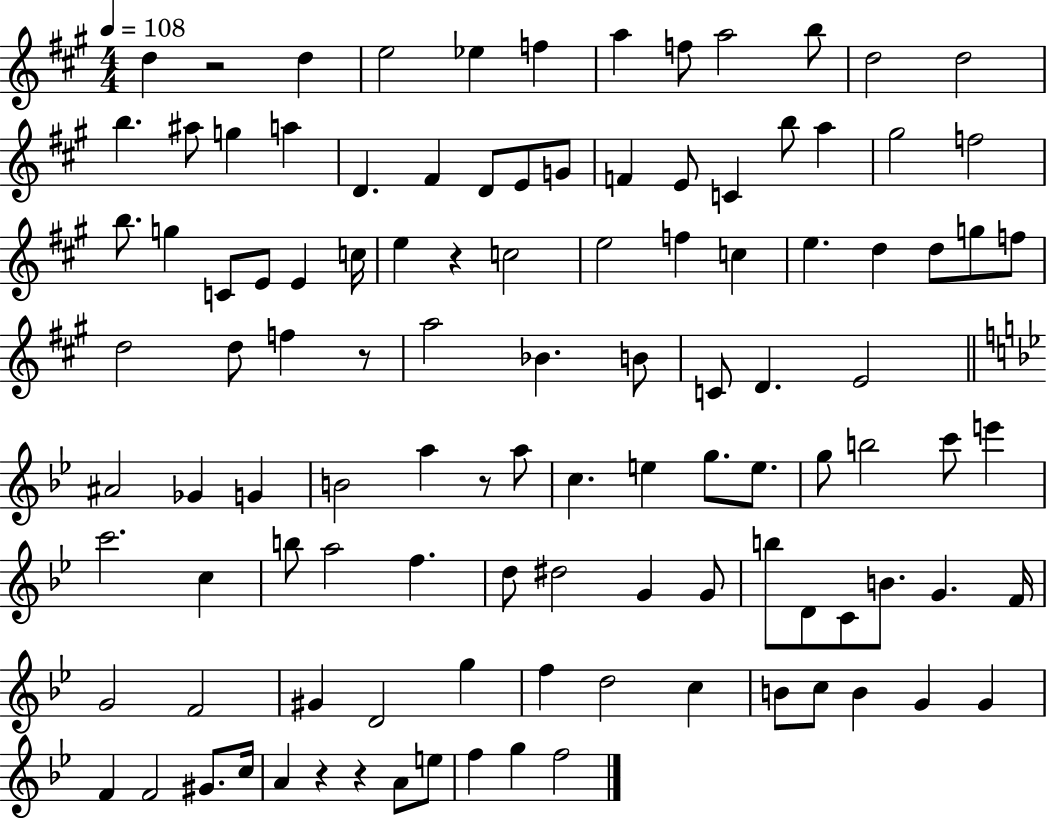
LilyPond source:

{
  \clef treble
  \numericTimeSignature
  \time 4/4
  \key a \major
  \tempo 4 = 108
  d''4 r2 d''4 | e''2 ees''4 f''4 | a''4 f''8 a''2 b''8 | d''2 d''2 | \break b''4. ais''8 g''4 a''4 | d'4. fis'4 d'8 e'8 g'8 | f'4 e'8 c'4 b''8 a''4 | gis''2 f''2 | \break b''8. g''4 c'8 e'8 e'4 c''16 | e''4 r4 c''2 | e''2 f''4 c''4 | e''4. d''4 d''8 g''8 f''8 | \break d''2 d''8 f''4 r8 | a''2 bes'4. b'8 | c'8 d'4. e'2 | \bar "||" \break \key bes \major ais'2 ges'4 g'4 | b'2 a''4 r8 a''8 | c''4. e''4 g''8. e''8. | g''8 b''2 c'''8 e'''4 | \break c'''2. c''4 | b''8 a''2 f''4. | d''8 dis''2 g'4 g'8 | b''8 d'8 c'8 b'8. g'4. f'16 | \break g'2 f'2 | gis'4 d'2 g''4 | f''4 d''2 c''4 | b'8 c''8 b'4 g'4 g'4 | \break f'4 f'2 gis'8. c''16 | a'4 r4 r4 a'8 e''8 | f''4 g''4 f''2 | \bar "|."
}